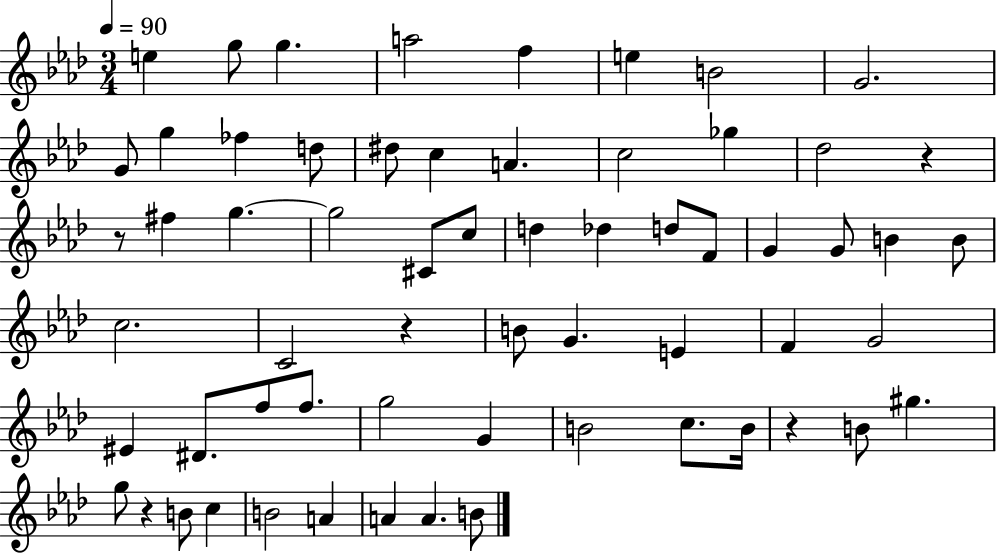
{
  \clef treble
  \numericTimeSignature
  \time 3/4
  \key aes \major
  \tempo 4 = 90
  e''4 g''8 g''4. | a''2 f''4 | e''4 b'2 | g'2. | \break g'8 g''4 fes''4 d''8 | dis''8 c''4 a'4. | c''2 ges''4 | des''2 r4 | \break r8 fis''4 g''4.~ | g''2 cis'8 c''8 | d''4 des''4 d''8 f'8 | g'4 g'8 b'4 b'8 | \break c''2. | c'2 r4 | b'8 g'4. e'4 | f'4 g'2 | \break eis'4 dis'8. f''8 f''8. | g''2 g'4 | b'2 c''8. b'16 | r4 b'8 gis''4. | \break g''8 r4 b'8 c''4 | b'2 a'4 | a'4 a'4. b'8 | \bar "|."
}